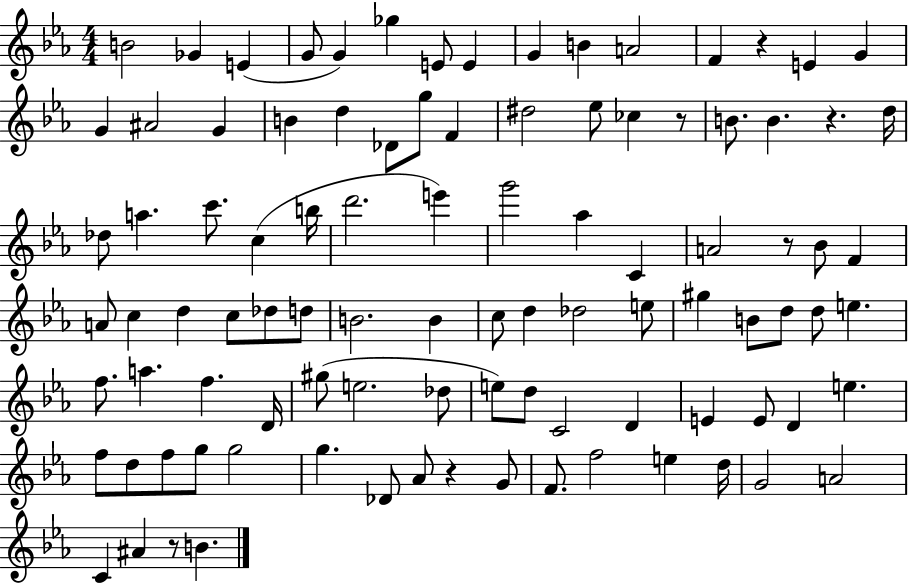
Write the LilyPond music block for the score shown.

{
  \clef treble
  \numericTimeSignature
  \time 4/4
  \key ees \major
  b'2 ges'4 e'4( | g'8 g'4) ges''4 e'8 e'4 | g'4 b'4 a'2 | f'4 r4 e'4 g'4 | \break g'4 ais'2 g'4 | b'4 d''4 des'8 g''8 f'4 | dis''2 ees''8 ces''4 r8 | b'8. b'4. r4. d''16 | \break des''8 a''4. c'''8. c''4( b''16 | d'''2. e'''4) | g'''2 aes''4 c'4 | a'2 r8 bes'8 f'4 | \break a'8 c''4 d''4 c''8 des''8 d''8 | b'2. b'4 | c''8 d''4 des''2 e''8 | gis''4 b'8 d''8 d''8 e''4. | \break f''8. a''4. f''4. d'16 | gis''8( e''2. des''8 | e''8) d''8 c'2 d'4 | e'4 e'8 d'4 e''4. | \break f''8 d''8 f''8 g''8 g''2 | g''4. des'8 aes'8 r4 g'8 | f'8. f''2 e''4 d''16 | g'2 a'2 | \break c'4 ais'4 r8 b'4. | \bar "|."
}